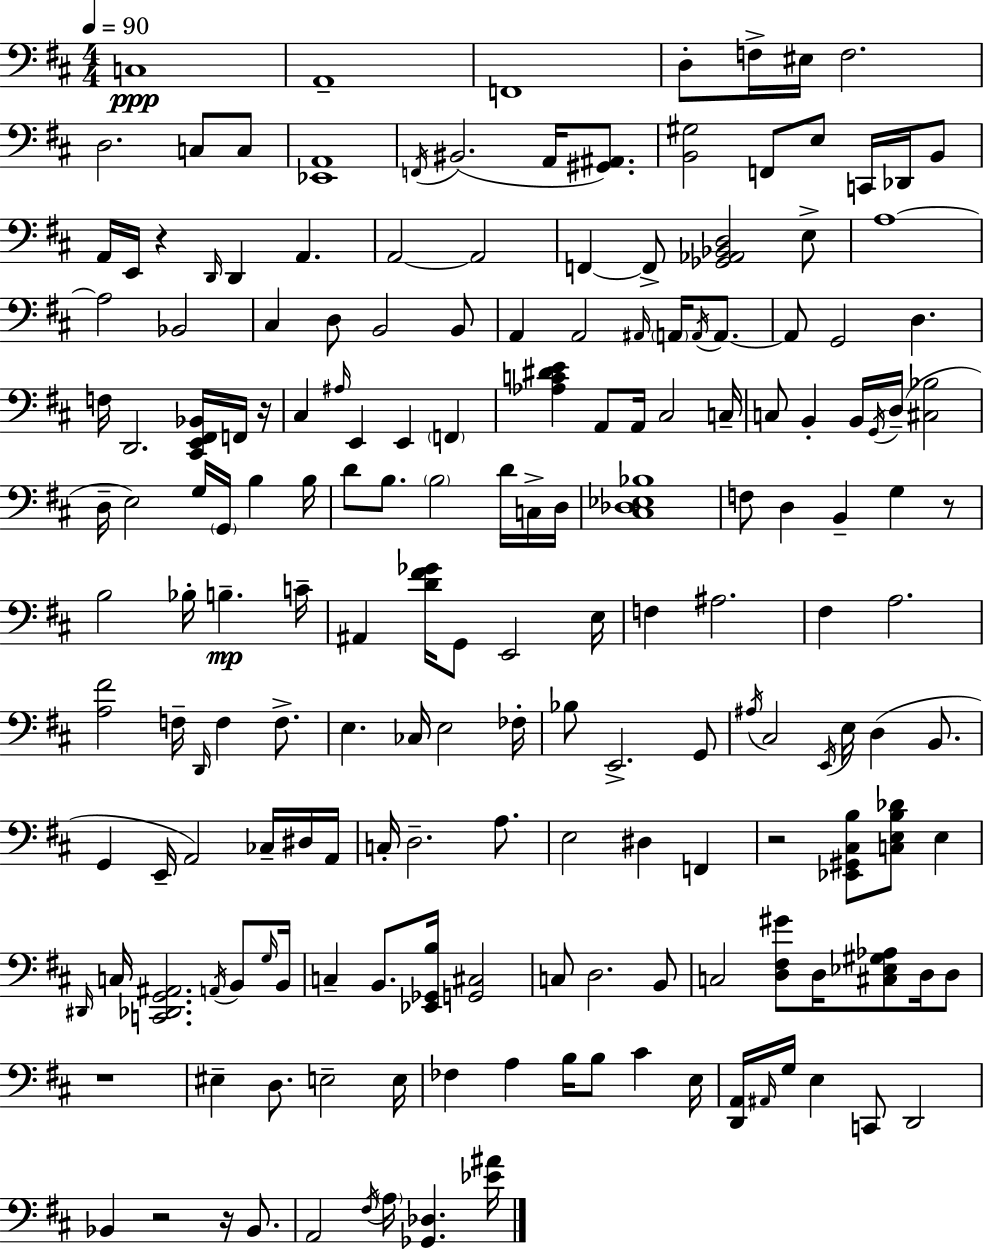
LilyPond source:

{
  \clef bass
  \numericTimeSignature
  \time 4/4
  \key d \major
  \tempo 4 = 90
  c1\ppp | a,1-- | f,1 | d8-. f16-> eis16 f2. | \break d2. c8 c8 | <ees, a,>1 | \acciaccatura { f,16 } bis,2.( a,16 <gis, ais,>8.) | <b, gis>2 f,8 e8 c,16 des,16 b,8 | \break a,16 e,16 r4 \grace { d,16 } d,4 a,4. | a,2~ a,2 | f,4~ f,8-> <ges, aes, bes, d>2 e8-> | a1~ | \break a2 bes,2 | cis4 d8 b,2 b,8 | a,4 a,2 \grace { ais,16 } \parenthesize a,16 \acciaccatura { a,16 } a,8.~ | a,8 g,2 d4. | \break f16 d,2. <cis, e, fis, bes,>16 f,16 r16 | cis4 \grace { ais16 } e,4 e,4 \parenthesize f,4 | <aes c' dis' e'>4 a,8 a,16 cis2 c16-- | c8 b,4-. b,16 \acciaccatura { g,16 } d16--( <cis bes>2 | \break d16-- e2) g16 \parenthesize g,16 b4 b16 | d'8 b8. \parenthesize b2 d'16 c16-> d16 | <cis des ees bes>1 | f8 d4 b,4-- g4 r8 | \break b2 bes16-. b4.--\mp c'16-- | ais,4 <d' fis' ges'>16 g,8 e,2 e16 | f4 ais2. | fis4 a2. | \break <a fis'>2 f16-- \grace { d,16 } f4 f8.-> | e4. ces16 e2 fes16-. | bes8 e,2.-> g,8 | \acciaccatura { ais16 } cis2 \acciaccatura { e,16 } e16 d4( b,8. | \break g,4 e,16-- a,2) ces16-- dis16 a,16 | c16-. d2.-- a8. | e2 dis4 f,4 | r2 <ees, gis, cis b>8 <c e b des'>8 e4 | \break \grace { dis,16 } c16 <c, des, g, ais,>2. \acciaccatura { a,16 } b,8 \grace { g16 } b,16 | c4-- b,8. <ees, ges, b>16 <g, cis>2 | c8 d2. b,8 | c2 <d fis gis'>8 d16 <cis ees gis aes>8 d16 d8 | \break r1 | eis4-- d8. e2-- e16 | fes4 a4 b16 b8 cis'4 e16 | <d, a,>16 \grace { ais,16 } g16 e4 c,8 d,2 | \break bes,4 r2 r16 bes,8. | a,2 \acciaccatura { fis16 } \parenthesize a16 <ges, des>4. <ees' ais'>16 | \bar "|."
}